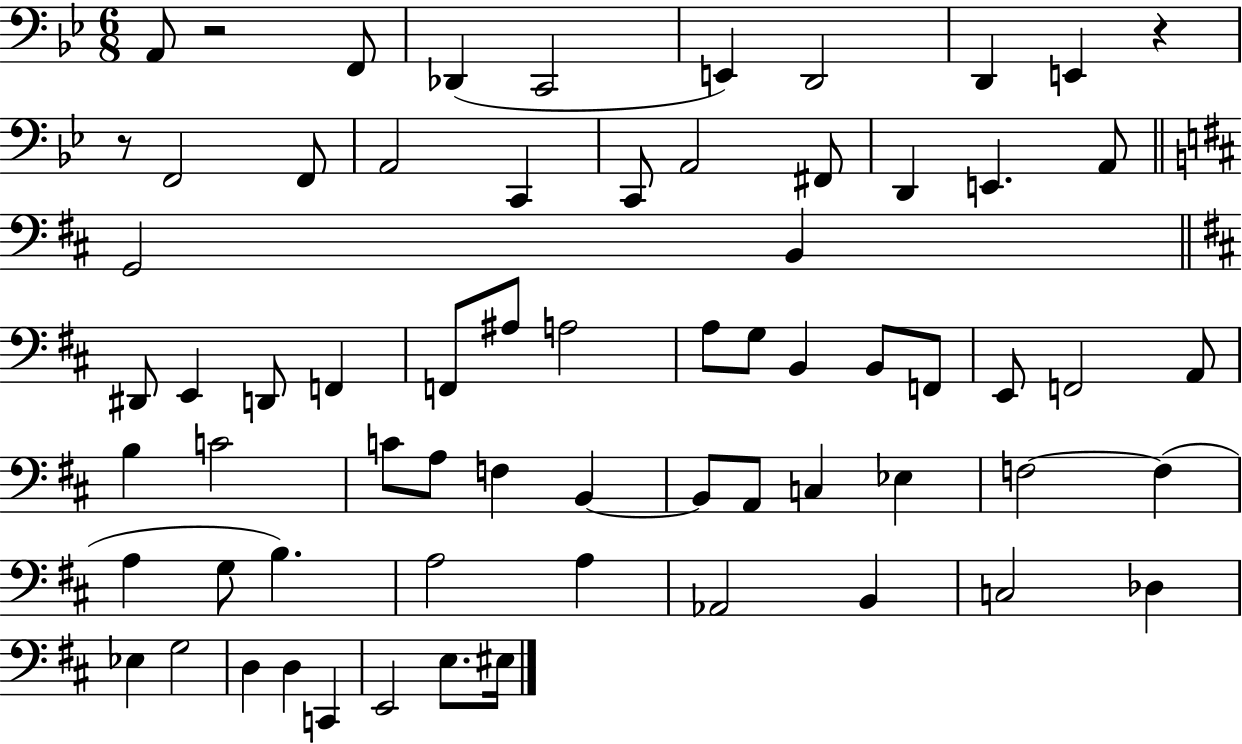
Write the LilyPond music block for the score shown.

{
  \clef bass
  \numericTimeSignature
  \time 6/8
  \key bes \major
  a,8 r2 f,8 | des,4( c,2 | e,4) d,2 | d,4 e,4 r4 | \break r8 f,2 f,8 | a,2 c,4 | c,8 a,2 fis,8 | d,4 e,4. a,8 | \break \bar "||" \break \key d \major g,2 b,4 | \bar "||" \break \key b \minor dis,8 e,4 d,8 f,4 | f,8 ais8 a2 | a8 g8 b,4 b,8 f,8 | e,8 f,2 a,8 | \break b4 c'2 | c'8 a8 f4 b,4~ | b,8 a,8 c4 ees4 | f2~ f4( | \break a4 g8 b4.) | a2 a4 | aes,2 b,4 | c2 des4 | \break ees4 g2 | d4 d4 c,4 | e,2 e8. eis16 | \bar "|."
}